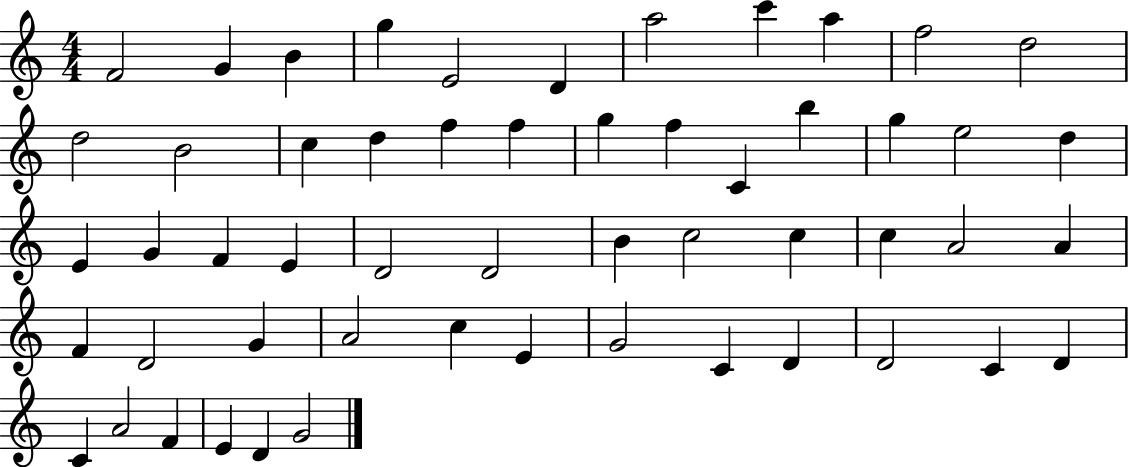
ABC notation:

X:1
T:
M:4/4
L:1/8
K:C
F4 G2 B2 | g2 E4 D2 | a4 c'2 a2 | f4 d4 |
d4 B4 | c2 d2 f2 f2 | g2 f2 C2 b2 | g2 e4 d2 |
E2 G2 F2 E2 | D4 D4 | B2 c4 c2 | c2 A4 A2 |
F2 D4 G2 | A4 c2 E2 | G4 C2 D2 | D4 C2 D2 |
C2 A4 F2 | E2 D2 G4 |]